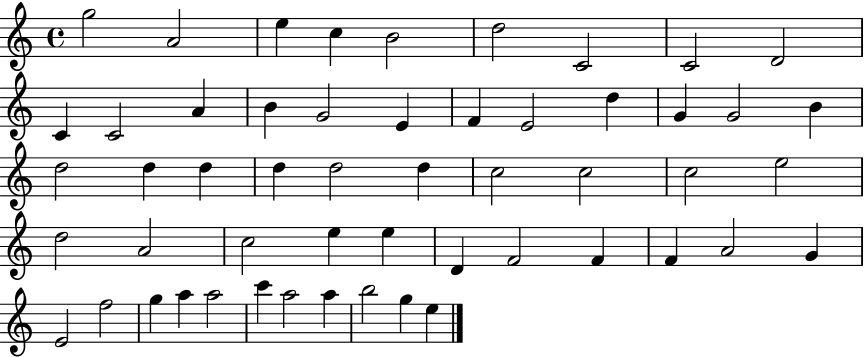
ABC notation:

X:1
T:
M:C
L:1/8
K:C
g4 A4 | e2 c2 B4 | d4 C4 | C4 D4 |
C2 C4 A2 | B2 G4 E2 | F2 E4 d2 | G2 G4 B2 |
d4 d2 d2 | d2 d4 d2 | c4 c4 | c4 e4 |
d4 A4 | c4 e2 e2 | D2 F4 F2 | F2 A4 G2 |
E4 f4 | g2 a2 a4 | c'2 a4 a2 | b4 g2 e2 |]